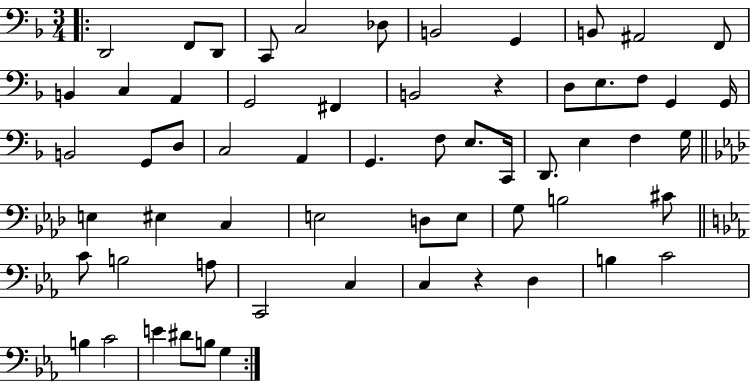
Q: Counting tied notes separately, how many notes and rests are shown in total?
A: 61